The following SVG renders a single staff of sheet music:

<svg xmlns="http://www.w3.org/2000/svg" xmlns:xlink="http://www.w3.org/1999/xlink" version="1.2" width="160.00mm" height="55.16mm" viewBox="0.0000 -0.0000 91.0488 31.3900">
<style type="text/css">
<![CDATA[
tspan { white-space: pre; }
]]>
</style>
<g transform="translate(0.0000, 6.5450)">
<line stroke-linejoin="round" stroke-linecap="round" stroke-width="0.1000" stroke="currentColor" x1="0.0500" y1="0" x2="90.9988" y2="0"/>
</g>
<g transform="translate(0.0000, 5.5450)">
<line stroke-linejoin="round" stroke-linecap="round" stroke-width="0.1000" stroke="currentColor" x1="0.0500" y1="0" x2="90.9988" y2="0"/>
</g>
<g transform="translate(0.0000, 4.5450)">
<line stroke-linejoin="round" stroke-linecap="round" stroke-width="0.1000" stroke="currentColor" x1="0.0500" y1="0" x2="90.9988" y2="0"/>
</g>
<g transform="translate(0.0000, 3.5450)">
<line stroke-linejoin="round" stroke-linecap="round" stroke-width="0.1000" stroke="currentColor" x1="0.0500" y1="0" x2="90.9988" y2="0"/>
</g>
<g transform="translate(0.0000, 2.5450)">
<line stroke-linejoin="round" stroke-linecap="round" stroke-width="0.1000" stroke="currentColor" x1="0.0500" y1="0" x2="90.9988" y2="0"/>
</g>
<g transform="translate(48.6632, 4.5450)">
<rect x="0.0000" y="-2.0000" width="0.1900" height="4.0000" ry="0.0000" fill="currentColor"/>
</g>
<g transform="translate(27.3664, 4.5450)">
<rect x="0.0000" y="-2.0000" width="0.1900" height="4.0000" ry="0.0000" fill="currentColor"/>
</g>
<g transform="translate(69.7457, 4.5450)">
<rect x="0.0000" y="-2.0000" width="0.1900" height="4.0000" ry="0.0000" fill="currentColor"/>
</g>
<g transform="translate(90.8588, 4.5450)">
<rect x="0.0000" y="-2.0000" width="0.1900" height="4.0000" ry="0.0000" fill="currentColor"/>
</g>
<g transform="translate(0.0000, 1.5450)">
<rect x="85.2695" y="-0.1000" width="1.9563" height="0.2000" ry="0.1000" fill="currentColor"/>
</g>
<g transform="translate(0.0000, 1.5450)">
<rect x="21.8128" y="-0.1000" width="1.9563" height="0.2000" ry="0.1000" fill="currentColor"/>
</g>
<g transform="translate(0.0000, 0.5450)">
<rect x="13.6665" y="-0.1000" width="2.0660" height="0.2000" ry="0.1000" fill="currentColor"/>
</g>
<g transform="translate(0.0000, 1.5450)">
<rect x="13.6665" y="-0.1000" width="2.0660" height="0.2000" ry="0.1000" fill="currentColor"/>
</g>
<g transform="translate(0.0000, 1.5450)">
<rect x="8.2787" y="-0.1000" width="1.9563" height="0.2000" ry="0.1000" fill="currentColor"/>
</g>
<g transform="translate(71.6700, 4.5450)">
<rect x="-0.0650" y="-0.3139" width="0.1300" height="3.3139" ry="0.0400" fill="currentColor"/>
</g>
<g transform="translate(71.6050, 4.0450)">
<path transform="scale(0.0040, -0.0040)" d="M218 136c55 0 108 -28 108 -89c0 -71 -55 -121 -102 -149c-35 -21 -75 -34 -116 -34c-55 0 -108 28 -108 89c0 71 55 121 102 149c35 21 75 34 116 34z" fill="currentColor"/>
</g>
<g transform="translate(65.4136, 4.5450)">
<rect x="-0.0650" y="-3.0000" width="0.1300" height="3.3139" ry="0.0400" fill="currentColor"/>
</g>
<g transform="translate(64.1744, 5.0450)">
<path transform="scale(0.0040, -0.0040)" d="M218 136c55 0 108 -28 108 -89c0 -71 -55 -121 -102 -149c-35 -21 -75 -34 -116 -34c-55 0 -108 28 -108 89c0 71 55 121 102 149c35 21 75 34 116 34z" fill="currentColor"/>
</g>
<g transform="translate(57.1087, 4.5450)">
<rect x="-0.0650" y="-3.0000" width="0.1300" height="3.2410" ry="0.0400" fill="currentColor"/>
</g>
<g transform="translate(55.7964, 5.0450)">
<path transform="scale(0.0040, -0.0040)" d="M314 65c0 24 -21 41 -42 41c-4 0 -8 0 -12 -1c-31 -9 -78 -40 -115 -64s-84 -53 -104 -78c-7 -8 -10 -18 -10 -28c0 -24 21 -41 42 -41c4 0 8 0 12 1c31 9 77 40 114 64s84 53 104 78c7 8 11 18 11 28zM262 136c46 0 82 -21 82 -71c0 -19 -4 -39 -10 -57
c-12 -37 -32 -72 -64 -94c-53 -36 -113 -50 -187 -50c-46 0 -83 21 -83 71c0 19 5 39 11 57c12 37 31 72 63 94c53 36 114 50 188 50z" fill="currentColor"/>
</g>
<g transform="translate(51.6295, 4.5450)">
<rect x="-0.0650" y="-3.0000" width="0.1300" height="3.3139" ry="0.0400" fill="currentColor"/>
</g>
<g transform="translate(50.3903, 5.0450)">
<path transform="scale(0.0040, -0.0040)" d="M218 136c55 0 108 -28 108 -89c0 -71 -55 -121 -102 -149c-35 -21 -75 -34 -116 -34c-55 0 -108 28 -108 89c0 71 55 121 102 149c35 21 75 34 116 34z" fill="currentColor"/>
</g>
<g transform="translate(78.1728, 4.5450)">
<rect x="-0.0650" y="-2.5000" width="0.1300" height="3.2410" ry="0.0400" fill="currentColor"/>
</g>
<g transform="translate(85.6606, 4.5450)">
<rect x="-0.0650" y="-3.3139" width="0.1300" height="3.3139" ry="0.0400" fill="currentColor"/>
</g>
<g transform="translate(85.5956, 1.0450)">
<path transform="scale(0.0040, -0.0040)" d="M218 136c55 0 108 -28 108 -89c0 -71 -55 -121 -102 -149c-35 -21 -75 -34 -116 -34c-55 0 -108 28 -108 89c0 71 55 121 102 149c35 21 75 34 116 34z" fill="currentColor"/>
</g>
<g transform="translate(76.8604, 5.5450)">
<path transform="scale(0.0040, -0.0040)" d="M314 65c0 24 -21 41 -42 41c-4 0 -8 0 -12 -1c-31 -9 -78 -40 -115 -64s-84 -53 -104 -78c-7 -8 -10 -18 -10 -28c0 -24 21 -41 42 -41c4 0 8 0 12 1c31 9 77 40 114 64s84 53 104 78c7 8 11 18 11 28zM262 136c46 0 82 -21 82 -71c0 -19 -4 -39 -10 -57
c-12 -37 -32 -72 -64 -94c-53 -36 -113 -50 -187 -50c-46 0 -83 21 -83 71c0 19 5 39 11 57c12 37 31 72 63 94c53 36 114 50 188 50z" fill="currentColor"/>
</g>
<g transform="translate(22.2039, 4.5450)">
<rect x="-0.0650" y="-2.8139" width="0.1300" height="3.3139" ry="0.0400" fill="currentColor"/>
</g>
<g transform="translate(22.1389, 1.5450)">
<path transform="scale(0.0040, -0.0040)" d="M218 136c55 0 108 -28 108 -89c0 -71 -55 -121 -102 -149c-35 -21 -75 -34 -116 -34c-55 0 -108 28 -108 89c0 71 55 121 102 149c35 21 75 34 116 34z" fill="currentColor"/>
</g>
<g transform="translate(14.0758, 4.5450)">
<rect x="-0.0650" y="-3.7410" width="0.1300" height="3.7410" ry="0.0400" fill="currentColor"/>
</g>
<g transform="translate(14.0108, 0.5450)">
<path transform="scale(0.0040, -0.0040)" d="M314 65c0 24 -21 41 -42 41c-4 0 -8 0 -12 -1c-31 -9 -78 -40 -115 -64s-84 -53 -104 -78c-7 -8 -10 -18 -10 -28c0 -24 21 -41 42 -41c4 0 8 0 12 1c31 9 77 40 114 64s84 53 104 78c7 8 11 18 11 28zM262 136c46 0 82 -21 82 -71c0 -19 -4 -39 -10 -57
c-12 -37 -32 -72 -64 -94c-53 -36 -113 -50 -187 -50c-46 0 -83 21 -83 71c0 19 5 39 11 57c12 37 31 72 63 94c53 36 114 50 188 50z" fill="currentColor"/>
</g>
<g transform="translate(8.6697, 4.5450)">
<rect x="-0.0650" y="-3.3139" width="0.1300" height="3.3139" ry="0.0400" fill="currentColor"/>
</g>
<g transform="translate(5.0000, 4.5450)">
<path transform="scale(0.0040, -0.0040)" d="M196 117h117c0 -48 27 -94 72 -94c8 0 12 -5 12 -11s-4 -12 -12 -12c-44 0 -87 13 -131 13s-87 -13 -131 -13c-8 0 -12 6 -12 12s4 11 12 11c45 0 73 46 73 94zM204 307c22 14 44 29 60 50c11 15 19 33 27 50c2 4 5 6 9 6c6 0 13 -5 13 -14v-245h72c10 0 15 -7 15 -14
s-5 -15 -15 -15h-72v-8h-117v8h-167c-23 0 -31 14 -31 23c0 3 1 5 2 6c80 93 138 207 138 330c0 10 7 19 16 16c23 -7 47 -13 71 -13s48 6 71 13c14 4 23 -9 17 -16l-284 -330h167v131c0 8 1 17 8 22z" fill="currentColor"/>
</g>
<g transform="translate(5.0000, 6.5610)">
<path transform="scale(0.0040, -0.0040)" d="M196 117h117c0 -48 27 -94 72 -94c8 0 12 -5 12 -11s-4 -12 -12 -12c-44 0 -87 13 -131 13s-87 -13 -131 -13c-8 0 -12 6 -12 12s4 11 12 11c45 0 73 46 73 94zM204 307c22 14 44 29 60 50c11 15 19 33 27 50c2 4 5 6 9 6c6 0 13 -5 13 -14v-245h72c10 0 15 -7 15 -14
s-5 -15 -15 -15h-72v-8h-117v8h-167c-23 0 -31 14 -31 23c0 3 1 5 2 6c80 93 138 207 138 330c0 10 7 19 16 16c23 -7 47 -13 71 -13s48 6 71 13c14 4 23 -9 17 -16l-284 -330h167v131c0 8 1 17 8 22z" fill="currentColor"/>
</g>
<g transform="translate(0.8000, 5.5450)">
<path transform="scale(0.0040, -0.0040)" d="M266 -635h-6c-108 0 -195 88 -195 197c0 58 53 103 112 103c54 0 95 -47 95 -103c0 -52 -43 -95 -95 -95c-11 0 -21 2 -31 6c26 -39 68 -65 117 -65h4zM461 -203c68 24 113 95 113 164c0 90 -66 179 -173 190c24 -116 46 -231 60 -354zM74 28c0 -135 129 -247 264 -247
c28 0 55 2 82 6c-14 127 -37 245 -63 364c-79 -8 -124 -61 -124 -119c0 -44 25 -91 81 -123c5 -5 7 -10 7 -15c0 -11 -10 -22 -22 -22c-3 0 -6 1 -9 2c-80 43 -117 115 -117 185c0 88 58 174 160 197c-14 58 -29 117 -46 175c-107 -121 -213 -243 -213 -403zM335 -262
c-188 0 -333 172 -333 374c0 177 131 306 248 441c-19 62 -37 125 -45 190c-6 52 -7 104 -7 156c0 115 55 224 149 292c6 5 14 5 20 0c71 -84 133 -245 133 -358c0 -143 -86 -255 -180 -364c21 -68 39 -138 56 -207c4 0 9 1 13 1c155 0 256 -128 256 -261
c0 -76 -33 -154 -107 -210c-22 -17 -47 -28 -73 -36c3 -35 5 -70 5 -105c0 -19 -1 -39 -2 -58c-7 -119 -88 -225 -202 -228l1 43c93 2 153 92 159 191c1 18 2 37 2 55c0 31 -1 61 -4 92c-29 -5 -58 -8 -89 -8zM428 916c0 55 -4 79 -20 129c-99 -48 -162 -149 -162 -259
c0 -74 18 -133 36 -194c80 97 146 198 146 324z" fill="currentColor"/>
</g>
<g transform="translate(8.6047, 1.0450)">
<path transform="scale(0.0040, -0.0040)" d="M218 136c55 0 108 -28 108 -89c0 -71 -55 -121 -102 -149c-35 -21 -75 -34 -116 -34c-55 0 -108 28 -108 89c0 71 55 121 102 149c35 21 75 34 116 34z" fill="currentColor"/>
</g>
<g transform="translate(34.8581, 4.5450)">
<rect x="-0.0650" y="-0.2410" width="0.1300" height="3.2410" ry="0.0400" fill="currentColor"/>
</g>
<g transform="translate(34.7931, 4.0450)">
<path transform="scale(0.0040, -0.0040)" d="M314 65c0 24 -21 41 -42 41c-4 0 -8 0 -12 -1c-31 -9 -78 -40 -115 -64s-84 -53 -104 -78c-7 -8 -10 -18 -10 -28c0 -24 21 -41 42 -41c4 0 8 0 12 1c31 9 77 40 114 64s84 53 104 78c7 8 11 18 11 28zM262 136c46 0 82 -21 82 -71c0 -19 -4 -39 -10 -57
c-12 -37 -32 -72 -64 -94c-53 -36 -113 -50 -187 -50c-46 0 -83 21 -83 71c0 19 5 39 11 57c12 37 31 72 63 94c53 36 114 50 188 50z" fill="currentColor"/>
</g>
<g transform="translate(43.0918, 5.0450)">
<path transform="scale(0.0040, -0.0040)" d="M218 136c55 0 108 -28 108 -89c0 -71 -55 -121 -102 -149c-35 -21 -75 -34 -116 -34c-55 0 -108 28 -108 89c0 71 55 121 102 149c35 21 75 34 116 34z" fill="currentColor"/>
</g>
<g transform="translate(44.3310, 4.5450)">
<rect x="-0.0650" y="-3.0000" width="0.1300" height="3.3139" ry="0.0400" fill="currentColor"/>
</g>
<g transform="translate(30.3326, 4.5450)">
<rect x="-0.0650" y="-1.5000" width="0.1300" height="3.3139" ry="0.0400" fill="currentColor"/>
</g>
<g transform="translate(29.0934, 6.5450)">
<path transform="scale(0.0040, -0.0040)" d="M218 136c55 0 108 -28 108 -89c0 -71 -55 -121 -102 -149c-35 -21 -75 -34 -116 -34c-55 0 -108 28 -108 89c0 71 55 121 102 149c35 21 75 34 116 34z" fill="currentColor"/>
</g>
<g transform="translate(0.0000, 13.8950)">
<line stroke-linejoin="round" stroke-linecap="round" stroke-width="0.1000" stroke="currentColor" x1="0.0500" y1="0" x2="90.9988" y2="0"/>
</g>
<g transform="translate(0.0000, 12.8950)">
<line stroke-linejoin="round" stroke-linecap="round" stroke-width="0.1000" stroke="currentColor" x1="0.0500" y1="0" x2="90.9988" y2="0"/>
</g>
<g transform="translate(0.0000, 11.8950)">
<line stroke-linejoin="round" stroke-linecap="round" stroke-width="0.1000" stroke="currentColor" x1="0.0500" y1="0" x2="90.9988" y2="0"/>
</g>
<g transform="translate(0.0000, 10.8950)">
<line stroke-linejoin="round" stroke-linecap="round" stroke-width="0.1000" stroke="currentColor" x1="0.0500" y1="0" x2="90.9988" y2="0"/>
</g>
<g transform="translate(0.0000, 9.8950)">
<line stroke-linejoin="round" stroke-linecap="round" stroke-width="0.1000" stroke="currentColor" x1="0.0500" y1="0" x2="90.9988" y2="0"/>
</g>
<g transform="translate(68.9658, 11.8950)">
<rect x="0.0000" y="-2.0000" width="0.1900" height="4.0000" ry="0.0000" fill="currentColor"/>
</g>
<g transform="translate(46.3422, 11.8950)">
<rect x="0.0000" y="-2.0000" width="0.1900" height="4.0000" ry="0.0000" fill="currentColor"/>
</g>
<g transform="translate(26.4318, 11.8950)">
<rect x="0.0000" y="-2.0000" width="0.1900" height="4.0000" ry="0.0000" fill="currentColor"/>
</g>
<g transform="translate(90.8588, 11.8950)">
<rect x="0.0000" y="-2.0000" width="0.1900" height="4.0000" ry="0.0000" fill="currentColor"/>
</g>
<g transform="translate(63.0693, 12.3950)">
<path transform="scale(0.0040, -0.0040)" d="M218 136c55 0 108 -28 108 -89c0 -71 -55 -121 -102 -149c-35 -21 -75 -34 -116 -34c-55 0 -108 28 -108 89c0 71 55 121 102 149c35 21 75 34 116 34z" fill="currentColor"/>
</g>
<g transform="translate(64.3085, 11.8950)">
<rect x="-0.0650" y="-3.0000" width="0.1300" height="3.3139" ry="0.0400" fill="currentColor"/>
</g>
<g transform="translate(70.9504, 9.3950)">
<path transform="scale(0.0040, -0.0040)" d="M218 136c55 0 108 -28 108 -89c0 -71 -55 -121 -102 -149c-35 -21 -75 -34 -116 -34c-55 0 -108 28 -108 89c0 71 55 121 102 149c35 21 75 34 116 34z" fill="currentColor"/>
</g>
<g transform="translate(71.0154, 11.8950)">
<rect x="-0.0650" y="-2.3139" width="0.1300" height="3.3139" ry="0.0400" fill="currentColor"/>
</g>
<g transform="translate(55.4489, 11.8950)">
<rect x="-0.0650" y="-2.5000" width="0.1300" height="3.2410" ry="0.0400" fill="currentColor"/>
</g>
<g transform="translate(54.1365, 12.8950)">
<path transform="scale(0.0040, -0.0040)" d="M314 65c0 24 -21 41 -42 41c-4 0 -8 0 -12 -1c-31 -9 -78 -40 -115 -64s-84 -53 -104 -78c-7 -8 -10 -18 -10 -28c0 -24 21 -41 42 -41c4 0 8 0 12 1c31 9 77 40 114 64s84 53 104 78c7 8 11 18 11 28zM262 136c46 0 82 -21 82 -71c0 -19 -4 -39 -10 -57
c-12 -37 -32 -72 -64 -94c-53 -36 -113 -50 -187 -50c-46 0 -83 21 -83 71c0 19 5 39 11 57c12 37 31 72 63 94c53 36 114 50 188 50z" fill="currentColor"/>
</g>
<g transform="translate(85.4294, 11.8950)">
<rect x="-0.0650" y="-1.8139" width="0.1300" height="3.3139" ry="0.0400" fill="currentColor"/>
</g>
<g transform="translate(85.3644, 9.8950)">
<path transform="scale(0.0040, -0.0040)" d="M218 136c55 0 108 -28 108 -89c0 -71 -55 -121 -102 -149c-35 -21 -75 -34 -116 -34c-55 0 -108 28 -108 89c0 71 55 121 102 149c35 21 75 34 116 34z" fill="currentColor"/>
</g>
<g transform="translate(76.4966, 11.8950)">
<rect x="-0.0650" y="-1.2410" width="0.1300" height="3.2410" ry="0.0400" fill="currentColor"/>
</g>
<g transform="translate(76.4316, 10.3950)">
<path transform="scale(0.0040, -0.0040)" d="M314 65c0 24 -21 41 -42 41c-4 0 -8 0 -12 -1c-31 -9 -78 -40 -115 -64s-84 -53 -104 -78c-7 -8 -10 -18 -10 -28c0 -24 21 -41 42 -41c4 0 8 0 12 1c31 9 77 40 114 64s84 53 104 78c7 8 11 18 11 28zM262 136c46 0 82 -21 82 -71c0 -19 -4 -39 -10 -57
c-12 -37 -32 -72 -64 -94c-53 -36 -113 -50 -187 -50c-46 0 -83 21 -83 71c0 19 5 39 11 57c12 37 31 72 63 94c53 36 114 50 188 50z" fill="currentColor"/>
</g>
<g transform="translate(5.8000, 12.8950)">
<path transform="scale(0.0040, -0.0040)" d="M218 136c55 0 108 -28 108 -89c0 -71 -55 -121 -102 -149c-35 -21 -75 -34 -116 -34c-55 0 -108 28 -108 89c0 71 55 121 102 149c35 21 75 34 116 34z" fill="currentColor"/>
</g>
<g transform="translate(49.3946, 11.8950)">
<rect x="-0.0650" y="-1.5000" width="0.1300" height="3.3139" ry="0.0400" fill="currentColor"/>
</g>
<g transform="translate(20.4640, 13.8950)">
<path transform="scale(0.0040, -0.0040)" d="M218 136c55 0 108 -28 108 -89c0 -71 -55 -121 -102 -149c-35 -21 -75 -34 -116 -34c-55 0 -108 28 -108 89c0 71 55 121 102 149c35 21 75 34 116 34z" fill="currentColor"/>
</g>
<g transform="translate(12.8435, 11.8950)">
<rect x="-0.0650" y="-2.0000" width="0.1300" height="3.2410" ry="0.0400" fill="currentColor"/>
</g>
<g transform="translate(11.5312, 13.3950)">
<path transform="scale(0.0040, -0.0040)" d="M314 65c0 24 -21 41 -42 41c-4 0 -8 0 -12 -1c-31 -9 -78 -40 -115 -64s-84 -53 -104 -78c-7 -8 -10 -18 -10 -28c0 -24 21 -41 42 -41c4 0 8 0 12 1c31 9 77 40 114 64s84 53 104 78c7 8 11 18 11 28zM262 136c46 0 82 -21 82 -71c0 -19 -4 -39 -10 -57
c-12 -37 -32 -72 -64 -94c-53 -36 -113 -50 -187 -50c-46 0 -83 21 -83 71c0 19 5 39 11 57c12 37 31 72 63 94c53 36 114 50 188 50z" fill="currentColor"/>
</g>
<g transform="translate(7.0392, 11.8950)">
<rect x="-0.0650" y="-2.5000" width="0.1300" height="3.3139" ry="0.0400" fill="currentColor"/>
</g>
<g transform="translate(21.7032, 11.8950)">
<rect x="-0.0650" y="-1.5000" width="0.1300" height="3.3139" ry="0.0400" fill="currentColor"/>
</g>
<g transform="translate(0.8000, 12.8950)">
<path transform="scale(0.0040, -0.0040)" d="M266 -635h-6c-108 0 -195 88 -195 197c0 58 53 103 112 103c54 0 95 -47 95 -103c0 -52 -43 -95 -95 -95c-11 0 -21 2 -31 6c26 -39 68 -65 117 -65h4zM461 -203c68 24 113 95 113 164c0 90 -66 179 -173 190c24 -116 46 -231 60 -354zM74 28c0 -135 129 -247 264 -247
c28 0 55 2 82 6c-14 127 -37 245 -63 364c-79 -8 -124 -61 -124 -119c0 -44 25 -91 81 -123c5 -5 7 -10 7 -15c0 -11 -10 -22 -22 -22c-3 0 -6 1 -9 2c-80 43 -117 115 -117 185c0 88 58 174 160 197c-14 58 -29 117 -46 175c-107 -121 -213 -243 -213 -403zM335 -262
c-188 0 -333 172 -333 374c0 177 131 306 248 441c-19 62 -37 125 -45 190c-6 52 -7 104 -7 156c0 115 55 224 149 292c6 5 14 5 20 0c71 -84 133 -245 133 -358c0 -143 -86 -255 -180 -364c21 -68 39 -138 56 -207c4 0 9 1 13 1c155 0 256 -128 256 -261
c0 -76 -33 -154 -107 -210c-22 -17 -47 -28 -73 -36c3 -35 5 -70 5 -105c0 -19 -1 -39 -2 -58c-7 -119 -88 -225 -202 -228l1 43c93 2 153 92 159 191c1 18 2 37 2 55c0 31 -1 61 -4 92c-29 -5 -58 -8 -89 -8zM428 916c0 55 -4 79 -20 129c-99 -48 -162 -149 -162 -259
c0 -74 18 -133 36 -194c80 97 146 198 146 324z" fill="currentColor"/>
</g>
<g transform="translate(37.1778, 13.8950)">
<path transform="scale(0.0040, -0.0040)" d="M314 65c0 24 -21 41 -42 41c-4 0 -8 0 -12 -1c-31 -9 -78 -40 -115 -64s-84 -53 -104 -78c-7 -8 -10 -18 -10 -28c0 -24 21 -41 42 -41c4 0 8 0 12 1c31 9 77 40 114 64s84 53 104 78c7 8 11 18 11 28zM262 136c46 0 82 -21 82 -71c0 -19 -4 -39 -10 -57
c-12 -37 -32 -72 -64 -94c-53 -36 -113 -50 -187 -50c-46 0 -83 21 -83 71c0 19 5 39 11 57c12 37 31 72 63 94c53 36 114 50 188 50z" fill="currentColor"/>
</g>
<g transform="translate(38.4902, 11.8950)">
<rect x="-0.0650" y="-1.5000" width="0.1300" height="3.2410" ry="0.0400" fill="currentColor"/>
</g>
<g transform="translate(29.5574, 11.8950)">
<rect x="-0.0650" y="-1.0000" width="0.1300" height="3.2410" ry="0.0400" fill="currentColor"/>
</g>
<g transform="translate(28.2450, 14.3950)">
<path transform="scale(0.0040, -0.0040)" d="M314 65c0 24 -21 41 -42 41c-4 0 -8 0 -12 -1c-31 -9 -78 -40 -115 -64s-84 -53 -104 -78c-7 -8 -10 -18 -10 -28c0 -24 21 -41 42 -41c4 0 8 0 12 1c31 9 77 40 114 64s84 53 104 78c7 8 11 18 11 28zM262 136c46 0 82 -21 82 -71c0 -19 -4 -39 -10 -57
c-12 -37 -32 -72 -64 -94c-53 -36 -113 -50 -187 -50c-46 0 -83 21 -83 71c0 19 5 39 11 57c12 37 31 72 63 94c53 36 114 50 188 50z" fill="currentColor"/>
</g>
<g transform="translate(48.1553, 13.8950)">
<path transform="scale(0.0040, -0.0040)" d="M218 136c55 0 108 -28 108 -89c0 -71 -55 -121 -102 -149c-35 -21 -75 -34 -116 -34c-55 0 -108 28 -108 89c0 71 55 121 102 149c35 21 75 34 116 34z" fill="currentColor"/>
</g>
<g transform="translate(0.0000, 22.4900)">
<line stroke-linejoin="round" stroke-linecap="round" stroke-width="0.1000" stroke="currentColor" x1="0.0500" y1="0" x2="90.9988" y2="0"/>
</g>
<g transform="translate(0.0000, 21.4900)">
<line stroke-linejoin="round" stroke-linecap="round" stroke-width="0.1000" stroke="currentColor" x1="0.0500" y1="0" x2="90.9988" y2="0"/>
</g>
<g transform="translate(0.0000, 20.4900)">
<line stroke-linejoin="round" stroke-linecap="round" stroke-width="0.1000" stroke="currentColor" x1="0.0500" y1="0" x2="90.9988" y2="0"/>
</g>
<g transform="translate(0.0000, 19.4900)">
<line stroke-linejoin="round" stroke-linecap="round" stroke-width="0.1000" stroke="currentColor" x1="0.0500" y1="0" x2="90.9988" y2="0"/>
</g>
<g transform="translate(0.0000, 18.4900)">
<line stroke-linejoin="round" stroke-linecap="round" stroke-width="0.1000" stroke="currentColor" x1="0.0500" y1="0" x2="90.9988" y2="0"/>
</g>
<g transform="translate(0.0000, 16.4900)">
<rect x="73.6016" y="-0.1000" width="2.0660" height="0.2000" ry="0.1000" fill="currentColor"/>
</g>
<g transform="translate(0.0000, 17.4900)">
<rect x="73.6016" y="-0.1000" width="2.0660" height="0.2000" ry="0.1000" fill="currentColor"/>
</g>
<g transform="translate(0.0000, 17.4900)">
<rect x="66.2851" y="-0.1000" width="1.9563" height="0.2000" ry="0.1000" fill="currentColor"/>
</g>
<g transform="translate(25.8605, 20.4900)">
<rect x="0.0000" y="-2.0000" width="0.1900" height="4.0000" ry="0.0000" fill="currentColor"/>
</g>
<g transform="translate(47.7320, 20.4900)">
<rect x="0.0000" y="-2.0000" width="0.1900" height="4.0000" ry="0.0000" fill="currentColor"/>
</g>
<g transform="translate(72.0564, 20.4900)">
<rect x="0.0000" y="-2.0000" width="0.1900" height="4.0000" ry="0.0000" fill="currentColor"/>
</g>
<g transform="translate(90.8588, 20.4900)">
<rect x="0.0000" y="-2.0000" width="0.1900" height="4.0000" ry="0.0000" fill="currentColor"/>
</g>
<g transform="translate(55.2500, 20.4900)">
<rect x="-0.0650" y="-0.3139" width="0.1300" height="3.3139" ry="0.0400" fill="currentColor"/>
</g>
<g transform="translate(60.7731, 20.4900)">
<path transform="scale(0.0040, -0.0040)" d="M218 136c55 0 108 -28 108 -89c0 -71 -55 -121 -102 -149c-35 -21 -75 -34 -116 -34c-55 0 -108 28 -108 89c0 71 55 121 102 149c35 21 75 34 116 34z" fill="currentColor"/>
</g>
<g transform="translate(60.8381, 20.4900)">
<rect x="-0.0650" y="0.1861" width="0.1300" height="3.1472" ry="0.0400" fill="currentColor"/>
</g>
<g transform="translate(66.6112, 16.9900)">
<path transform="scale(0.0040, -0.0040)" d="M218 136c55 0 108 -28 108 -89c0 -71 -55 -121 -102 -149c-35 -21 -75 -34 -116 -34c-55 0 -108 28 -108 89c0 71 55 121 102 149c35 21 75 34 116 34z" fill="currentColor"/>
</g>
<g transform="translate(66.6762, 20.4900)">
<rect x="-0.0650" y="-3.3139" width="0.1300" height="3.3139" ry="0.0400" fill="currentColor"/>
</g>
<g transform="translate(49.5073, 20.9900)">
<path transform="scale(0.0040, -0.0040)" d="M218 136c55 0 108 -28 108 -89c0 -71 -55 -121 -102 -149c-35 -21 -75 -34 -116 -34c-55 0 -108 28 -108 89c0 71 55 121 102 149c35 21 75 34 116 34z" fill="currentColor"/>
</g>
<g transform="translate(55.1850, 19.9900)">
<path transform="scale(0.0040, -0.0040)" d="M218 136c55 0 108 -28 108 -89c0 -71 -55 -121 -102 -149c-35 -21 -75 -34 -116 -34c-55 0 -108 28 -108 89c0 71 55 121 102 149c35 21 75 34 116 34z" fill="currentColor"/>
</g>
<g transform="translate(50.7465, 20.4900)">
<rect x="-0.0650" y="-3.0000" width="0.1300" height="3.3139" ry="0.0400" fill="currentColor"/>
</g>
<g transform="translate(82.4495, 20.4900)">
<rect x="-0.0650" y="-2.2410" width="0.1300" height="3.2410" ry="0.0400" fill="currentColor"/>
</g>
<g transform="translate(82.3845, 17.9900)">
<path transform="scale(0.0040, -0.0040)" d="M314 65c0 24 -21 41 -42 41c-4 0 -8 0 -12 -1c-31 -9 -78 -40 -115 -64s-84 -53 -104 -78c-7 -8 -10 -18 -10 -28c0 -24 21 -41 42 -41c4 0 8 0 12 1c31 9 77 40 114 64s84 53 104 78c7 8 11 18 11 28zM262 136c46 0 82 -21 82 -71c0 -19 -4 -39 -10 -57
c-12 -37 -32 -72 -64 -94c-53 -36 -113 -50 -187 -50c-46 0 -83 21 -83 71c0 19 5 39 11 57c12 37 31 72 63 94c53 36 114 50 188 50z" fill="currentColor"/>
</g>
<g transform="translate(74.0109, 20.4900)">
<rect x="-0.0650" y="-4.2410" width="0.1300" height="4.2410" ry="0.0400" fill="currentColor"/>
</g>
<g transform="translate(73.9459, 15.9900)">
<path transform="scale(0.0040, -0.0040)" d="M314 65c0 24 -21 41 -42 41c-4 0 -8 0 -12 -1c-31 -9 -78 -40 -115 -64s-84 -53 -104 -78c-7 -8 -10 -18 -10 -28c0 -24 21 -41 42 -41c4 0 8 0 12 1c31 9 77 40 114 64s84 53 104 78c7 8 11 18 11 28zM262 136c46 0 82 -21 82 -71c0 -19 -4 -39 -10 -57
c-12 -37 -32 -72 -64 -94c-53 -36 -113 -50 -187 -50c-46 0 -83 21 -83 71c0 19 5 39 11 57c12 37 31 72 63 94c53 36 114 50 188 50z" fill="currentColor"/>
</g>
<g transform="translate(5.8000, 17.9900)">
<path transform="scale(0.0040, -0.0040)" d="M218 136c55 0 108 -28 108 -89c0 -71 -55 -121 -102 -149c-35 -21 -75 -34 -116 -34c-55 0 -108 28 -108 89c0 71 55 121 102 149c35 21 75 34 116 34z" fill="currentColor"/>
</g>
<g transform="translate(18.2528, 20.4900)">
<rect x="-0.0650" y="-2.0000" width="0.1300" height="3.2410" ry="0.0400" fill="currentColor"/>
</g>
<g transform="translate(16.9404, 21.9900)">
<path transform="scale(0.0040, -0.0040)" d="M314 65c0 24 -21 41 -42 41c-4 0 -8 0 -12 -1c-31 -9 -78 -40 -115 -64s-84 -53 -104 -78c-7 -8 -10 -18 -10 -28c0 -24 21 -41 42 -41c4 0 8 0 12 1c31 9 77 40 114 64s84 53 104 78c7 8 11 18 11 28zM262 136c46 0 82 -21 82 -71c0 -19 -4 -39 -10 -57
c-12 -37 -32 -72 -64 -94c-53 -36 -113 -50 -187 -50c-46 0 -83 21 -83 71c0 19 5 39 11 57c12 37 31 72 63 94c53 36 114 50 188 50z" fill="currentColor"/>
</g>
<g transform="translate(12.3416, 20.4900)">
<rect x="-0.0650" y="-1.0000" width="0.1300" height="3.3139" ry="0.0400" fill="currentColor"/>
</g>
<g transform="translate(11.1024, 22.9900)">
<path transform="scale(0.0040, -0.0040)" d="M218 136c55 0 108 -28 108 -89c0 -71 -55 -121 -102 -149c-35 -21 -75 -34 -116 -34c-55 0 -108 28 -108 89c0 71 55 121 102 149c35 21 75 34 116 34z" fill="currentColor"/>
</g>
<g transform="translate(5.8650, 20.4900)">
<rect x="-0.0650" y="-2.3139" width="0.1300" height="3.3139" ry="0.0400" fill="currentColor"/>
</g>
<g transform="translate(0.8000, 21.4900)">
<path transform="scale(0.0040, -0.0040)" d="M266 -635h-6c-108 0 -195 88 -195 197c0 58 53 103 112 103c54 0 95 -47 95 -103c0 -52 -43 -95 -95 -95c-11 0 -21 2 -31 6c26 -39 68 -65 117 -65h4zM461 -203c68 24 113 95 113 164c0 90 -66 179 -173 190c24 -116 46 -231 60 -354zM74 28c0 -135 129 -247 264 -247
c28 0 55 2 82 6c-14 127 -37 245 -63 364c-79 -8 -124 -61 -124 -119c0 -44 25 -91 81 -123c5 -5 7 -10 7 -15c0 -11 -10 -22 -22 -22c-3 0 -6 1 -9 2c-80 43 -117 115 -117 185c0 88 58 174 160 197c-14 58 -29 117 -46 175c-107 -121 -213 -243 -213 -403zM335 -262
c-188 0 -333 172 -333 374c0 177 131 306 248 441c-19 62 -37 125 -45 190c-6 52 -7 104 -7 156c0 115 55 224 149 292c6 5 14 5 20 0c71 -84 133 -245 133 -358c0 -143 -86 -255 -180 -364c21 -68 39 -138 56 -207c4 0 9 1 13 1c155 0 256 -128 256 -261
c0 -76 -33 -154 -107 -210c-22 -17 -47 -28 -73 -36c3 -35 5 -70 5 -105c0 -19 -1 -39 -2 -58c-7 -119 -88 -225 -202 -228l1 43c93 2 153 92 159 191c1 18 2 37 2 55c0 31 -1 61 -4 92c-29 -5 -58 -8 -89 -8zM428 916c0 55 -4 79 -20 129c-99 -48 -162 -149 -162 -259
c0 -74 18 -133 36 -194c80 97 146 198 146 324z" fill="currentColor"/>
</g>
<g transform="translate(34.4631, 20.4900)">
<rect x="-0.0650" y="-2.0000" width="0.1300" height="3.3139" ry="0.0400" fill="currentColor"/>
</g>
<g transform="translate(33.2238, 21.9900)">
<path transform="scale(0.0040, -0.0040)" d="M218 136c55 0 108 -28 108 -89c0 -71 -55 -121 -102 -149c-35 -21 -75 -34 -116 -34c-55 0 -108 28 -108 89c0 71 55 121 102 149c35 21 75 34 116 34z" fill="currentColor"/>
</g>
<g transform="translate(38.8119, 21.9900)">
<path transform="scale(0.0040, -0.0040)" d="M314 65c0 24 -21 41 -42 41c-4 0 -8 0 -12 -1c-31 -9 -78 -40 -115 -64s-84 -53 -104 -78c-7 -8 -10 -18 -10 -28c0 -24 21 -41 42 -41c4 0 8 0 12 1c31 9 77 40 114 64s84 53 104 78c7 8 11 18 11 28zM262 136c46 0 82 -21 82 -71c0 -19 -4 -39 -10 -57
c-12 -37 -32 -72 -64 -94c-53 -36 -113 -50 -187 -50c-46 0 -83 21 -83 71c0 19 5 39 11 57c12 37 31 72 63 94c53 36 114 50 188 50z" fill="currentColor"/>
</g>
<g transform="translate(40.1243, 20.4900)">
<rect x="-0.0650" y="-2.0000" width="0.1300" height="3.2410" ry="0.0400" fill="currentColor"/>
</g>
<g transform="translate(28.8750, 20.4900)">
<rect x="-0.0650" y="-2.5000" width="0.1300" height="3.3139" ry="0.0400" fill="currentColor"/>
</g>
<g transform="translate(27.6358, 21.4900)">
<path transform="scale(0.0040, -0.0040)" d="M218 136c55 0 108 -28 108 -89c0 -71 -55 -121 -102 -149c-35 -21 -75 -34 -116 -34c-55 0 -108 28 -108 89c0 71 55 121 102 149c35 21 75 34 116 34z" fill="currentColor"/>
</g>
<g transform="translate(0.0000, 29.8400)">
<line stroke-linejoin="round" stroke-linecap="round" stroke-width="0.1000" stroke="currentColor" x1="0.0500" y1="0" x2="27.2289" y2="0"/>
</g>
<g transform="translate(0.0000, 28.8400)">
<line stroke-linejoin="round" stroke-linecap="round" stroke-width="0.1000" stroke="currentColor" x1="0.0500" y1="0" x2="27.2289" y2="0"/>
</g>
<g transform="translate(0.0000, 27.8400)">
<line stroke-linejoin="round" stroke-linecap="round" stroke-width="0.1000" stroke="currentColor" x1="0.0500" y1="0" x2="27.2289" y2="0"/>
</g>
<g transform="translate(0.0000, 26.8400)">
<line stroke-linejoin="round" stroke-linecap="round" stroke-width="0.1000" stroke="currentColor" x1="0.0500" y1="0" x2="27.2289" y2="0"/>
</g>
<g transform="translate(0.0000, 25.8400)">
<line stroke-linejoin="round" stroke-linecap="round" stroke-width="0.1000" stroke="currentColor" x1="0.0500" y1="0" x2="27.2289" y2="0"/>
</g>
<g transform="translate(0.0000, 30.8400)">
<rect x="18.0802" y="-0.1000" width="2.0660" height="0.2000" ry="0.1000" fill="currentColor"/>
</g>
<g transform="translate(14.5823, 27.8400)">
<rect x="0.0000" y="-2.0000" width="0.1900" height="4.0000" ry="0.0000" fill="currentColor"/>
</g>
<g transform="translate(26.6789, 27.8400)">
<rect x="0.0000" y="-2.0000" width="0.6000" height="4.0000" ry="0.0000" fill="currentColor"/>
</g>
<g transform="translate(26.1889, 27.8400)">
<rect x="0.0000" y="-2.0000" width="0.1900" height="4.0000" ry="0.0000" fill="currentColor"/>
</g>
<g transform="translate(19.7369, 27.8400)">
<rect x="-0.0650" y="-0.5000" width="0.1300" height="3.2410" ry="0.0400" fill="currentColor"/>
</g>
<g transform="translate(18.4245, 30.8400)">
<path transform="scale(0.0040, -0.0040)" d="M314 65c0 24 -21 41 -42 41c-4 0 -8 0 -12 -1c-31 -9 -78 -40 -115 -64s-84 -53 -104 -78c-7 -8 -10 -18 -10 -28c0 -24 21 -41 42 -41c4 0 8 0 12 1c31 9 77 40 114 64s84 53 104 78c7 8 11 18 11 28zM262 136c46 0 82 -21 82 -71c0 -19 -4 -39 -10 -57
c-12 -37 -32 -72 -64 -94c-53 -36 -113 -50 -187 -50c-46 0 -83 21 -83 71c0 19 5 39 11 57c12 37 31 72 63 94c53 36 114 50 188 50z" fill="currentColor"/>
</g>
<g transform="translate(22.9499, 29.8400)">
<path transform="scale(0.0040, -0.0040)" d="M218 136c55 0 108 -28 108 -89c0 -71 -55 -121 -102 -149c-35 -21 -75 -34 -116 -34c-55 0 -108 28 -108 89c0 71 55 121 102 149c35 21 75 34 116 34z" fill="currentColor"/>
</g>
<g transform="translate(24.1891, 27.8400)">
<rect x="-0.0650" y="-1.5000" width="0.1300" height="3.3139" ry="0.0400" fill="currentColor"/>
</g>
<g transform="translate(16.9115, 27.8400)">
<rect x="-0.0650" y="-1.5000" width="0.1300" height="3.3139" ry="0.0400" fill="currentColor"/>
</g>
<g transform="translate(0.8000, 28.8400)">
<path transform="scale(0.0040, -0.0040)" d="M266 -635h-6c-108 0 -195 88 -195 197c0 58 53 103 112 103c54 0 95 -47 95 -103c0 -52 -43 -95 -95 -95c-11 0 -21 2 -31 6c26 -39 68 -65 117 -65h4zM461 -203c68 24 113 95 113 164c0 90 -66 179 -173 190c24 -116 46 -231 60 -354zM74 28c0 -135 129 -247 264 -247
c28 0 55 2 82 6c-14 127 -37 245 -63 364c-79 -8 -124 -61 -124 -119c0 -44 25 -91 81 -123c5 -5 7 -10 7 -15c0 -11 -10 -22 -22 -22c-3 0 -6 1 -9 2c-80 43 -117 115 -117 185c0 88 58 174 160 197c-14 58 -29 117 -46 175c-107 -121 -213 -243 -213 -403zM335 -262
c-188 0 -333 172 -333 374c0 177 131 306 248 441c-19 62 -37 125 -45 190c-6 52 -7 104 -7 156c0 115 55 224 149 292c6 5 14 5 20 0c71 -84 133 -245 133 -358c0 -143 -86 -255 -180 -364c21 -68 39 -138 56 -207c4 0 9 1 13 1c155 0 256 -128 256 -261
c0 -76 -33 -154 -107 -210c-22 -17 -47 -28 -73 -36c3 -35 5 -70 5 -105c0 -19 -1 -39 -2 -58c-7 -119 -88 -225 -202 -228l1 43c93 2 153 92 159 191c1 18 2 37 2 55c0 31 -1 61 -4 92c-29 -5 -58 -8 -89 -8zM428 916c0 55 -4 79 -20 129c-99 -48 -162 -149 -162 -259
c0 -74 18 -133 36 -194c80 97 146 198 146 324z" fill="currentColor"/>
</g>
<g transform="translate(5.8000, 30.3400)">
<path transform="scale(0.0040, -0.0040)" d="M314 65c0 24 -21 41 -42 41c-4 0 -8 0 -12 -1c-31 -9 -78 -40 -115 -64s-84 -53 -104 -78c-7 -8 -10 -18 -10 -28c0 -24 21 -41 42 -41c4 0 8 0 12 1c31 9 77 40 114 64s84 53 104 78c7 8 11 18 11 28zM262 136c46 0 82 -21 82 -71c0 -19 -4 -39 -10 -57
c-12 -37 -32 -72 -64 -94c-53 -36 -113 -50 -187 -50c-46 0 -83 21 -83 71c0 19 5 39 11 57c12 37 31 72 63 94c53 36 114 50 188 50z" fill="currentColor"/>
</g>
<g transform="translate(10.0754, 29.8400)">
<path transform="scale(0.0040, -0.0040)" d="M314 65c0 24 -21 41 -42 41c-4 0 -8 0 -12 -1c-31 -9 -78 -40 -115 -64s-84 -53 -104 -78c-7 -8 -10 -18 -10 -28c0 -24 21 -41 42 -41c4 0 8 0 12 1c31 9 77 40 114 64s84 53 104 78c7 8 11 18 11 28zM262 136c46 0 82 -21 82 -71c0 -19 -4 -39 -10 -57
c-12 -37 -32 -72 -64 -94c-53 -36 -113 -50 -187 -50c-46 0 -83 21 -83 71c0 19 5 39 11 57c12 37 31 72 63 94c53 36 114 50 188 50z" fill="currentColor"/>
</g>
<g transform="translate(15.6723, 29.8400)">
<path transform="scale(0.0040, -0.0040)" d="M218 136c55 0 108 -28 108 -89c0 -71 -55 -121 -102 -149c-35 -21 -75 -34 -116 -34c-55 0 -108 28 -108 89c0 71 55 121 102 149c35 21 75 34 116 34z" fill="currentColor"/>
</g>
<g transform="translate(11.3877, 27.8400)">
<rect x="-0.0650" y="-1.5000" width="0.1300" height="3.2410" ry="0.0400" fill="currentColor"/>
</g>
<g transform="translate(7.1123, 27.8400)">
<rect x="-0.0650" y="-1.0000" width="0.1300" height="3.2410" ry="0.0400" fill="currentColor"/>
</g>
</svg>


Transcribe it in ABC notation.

X:1
T:
M:4/4
L:1/8
K:C
b2 c'4 a2 | E2 c4 A2 | A2 A4 A2 | c2 G4 b2 |
G2 F4 E2 | D4 E4 | E2 G4 A2 | g2 e4 f2 |
g2 D2 F4 | G2 F2 F4 | A2 c2 B2 b2 | d'4 g4 |
D4 E4 | E2 C4 E2 |]